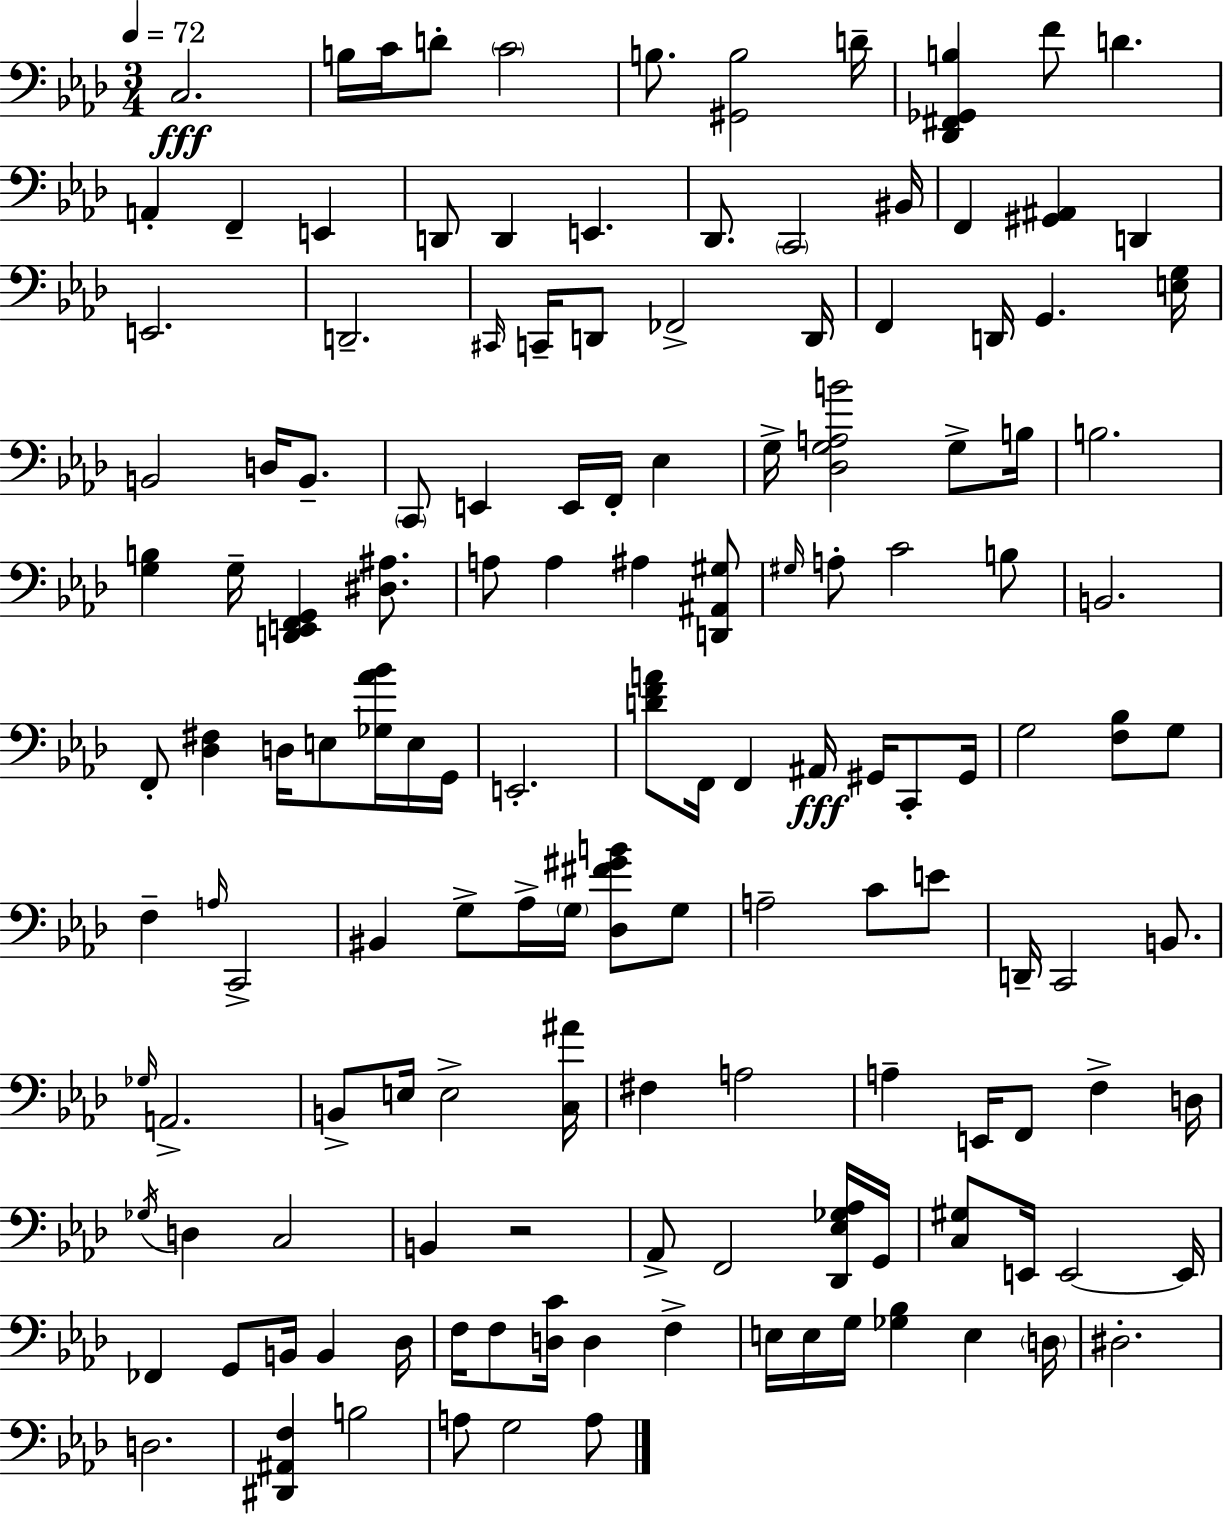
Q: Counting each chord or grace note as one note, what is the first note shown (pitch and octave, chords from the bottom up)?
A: C3